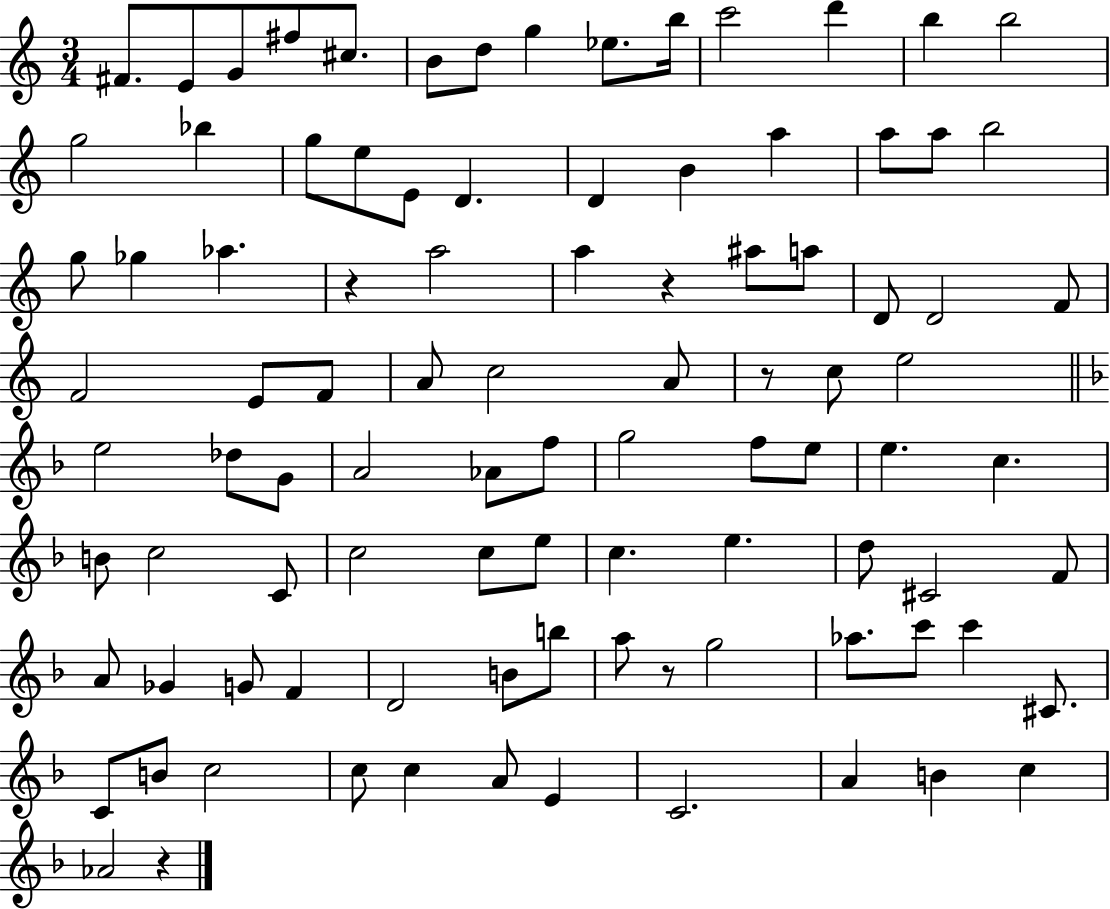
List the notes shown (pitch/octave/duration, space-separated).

F#4/e. E4/e G4/e F#5/e C#5/e. B4/e D5/e G5/q Eb5/e. B5/s C6/h D6/q B5/q B5/h G5/h Bb5/q G5/e E5/e E4/e D4/q. D4/q B4/q A5/q A5/e A5/e B5/h G5/e Gb5/q Ab5/q. R/q A5/h A5/q R/q A#5/e A5/e D4/e D4/h F4/e F4/h E4/e F4/e A4/e C5/h A4/e R/e C5/e E5/h E5/h Db5/e G4/e A4/h Ab4/e F5/e G5/h F5/e E5/e E5/q. C5/q. B4/e C5/h C4/e C5/h C5/e E5/e C5/q. E5/q. D5/e C#4/h F4/e A4/e Gb4/q G4/e F4/q D4/h B4/e B5/e A5/e R/e G5/h Ab5/e. C6/e C6/q C#4/e. C4/e B4/e C5/h C5/e C5/q A4/e E4/q C4/h. A4/q B4/q C5/q Ab4/h R/q